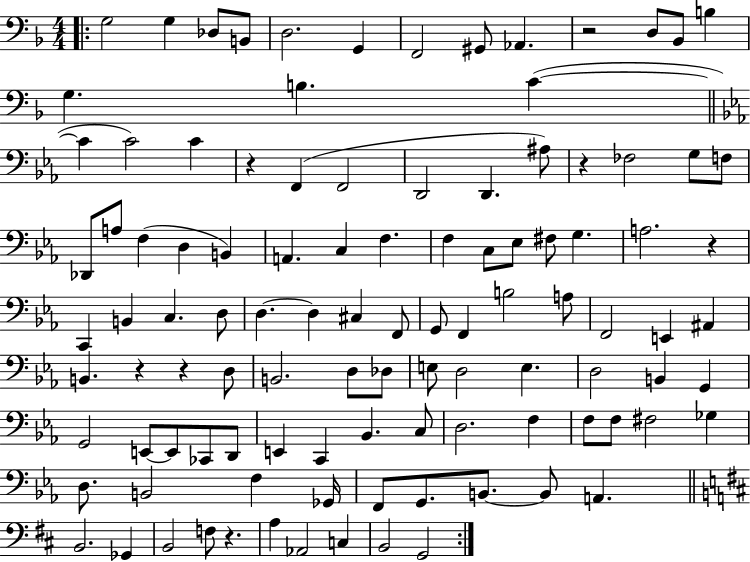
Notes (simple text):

G3/h G3/q Db3/e B2/e D3/h. G2/q F2/h G#2/e Ab2/q. R/h D3/e Bb2/e B3/q G3/q. B3/q. C4/q C4/q C4/h C4/q R/q F2/q F2/h D2/h D2/q. A#3/e R/q Fb3/h G3/e F3/e Db2/e A3/e F3/q D3/q B2/q A2/q. C3/q F3/q. F3/q C3/e Eb3/e F#3/e G3/q. A3/h. R/q C2/q B2/q C3/q. D3/e D3/q. D3/q C#3/q F2/e G2/e F2/q B3/h A3/e F2/h E2/q A#2/q B2/q. R/q R/q D3/e B2/h. D3/e Db3/e E3/e D3/h E3/q. D3/h B2/q G2/q G2/h E2/e E2/e Cb2/e D2/e E2/q C2/q Bb2/q. C3/e D3/h. F3/q F3/e F3/e F#3/h Gb3/q D3/e. B2/h F3/q Gb2/s F2/e G2/e. B2/e. B2/e A2/q. B2/h. Gb2/q B2/h F3/e R/q. A3/q Ab2/h C3/q B2/h G2/h